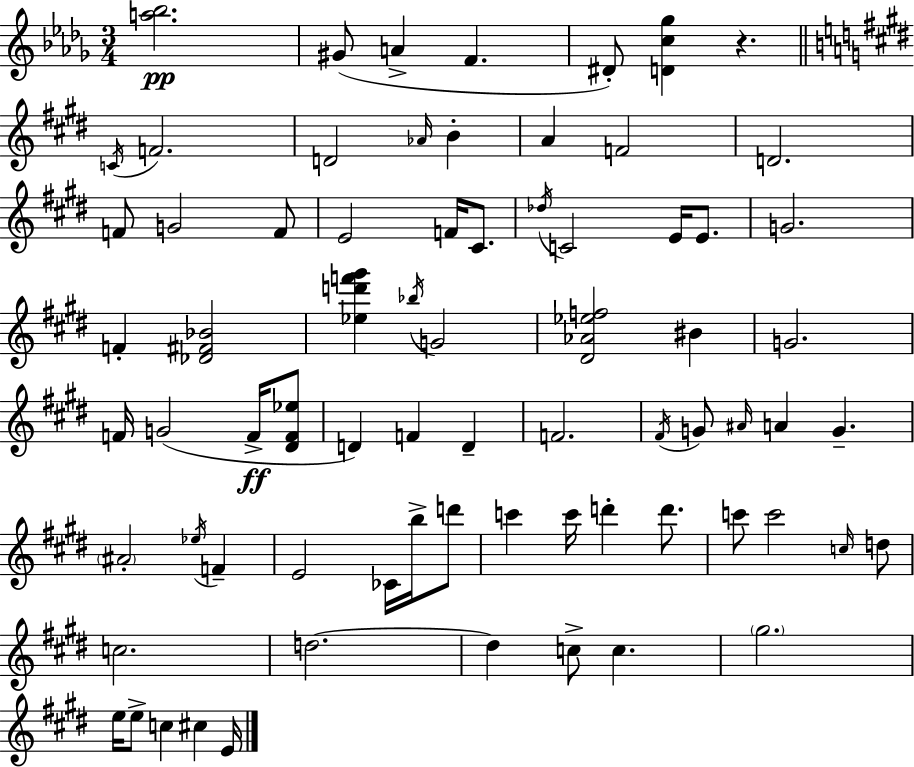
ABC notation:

X:1
T:
M:3/4
L:1/8
K:Bbm
!pp![=ab]6 | (^G !accent!=A2 F3 | .^D) [=Dcg]2 z3 ||
K:E
{/=C/2} =F6 | =D4 {_A/2} .B2 | A2 =F4 | =D6 |
=F =G4 =F | E4 =F/2 C3/2 | {/_d/2} =C4 E/2 E3/2 | =G6 |
.=F2 [_D^F_B]4 | [_e=d'=f'g']2 {/_b/2} =G4 | [D_A_e=f]4 ^B2 | =G6 |
=F/2 (=G4 !ff!!accent!=F/2 [D=F_e] | =D2) =F2 !tenuto!=D2 | =F6 | {/F/2} =G {^A/2} =A2 !tenuto!=G3 |
.^A4 {/_e/2} !tenuto!=F2 | E4 _C/2 !accent!b/2 =d' | =c'2 =c'/2 .=d'2 =d'3/2 | =c' =c'4 {=c/2} =d |
=c6 | =d6- | =d2 !accent!=c =c3 | g6 |
e/2 !accent!e =c2 ^c2 E/2 |]